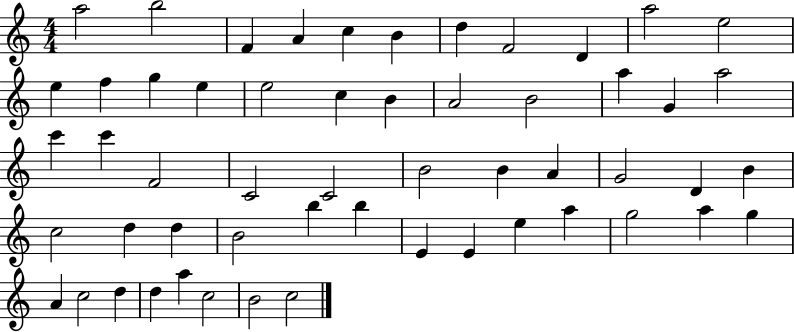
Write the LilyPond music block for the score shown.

{
  \clef treble
  \numericTimeSignature
  \time 4/4
  \key c \major
  a''2 b''2 | f'4 a'4 c''4 b'4 | d''4 f'2 d'4 | a''2 e''2 | \break e''4 f''4 g''4 e''4 | e''2 c''4 b'4 | a'2 b'2 | a''4 g'4 a''2 | \break c'''4 c'''4 f'2 | c'2 c'2 | b'2 b'4 a'4 | g'2 d'4 b'4 | \break c''2 d''4 d''4 | b'2 b''4 b''4 | e'4 e'4 e''4 a''4 | g''2 a''4 g''4 | \break a'4 c''2 d''4 | d''4 a''4 c''2 | b'2 c''2 | \bar "|."
}